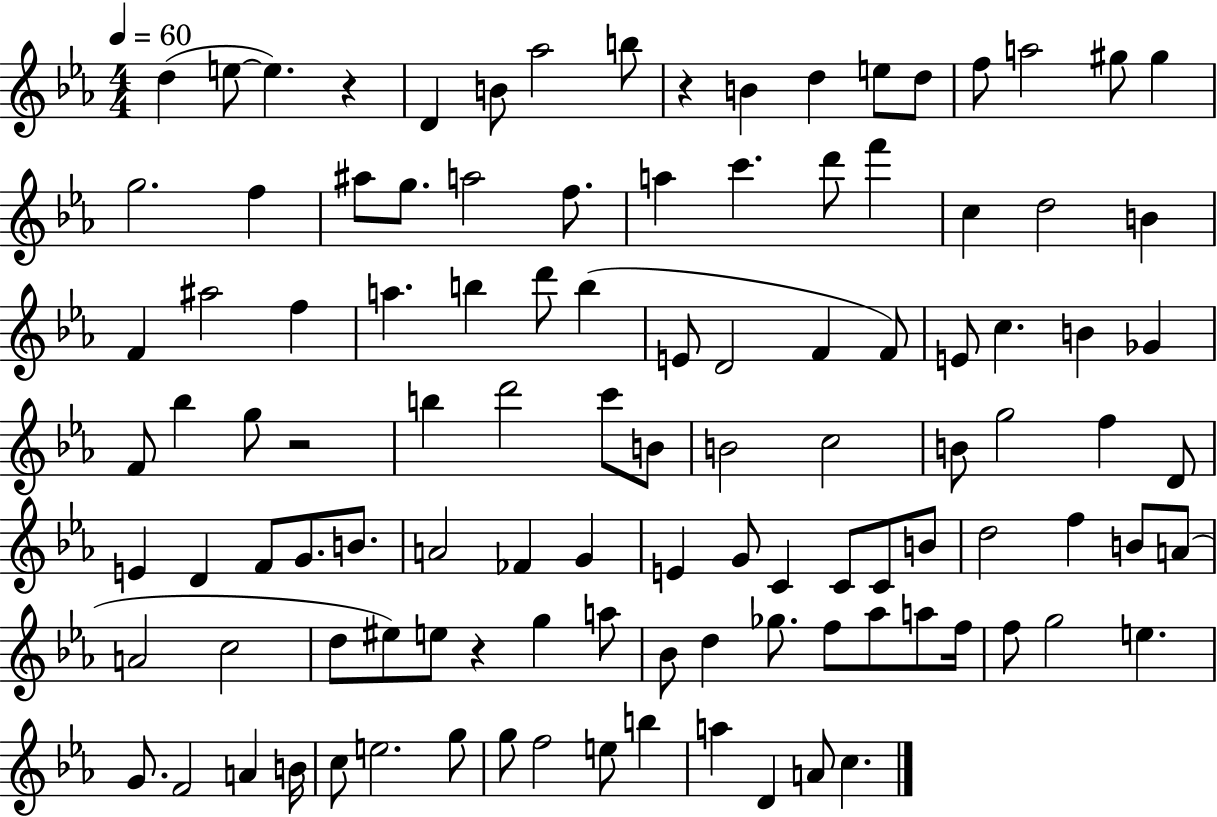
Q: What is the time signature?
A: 4/4